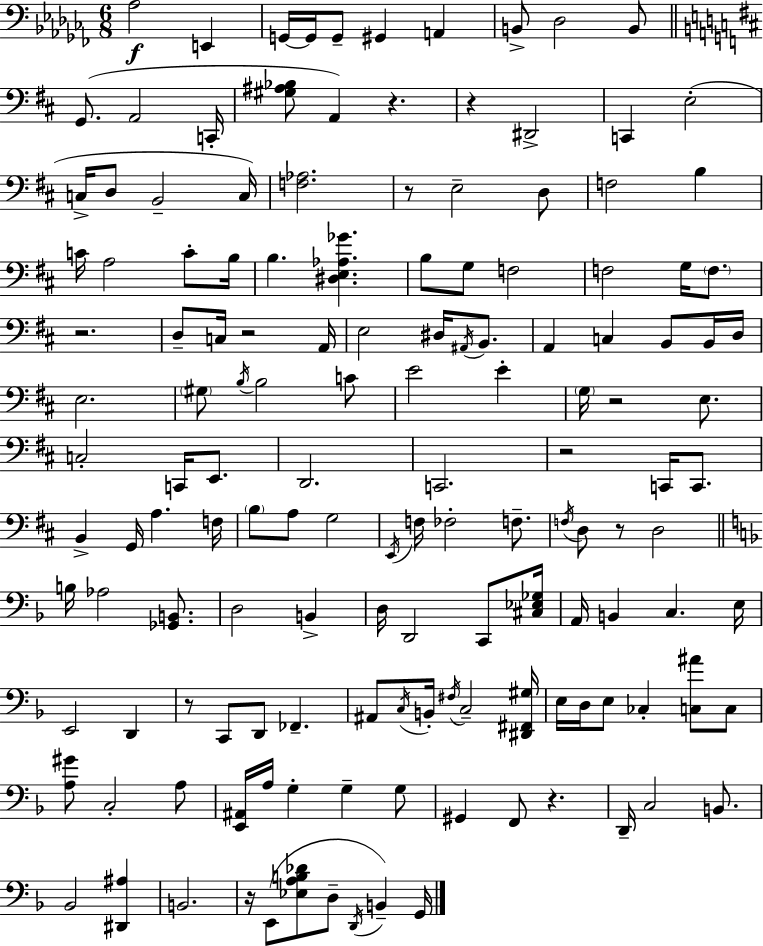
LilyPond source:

{
  \clef bass
  \numericTimeSignature
  \time 6/8
  \key aes \minor
  aes2\f e,4 | g,16~ g,16 g,8-- gis,4 a,4 | b,8-> des2 b,8 | \bar "||" \break \key d \major g,8.( a,2 c,16-. | <gis ais bes>8 a,4) r4. | r4 dis,2-> | c,4 e2-.( | \break c16-> d8 b,2-- c16) | <f aes>2. | r8 e2-- d8 | f2 b4 | \break c'16 a2 c'8-. b16 | b4. <dis e aes ges'>4. | b8 g8 f2 | f2 g16 \parenthesize f8. | \break r2. | d8-- c16 r2 a,16 | e2 dis16 \acciaccatura { ais,16 } b,8. | a,4 c4 b,8 b,16 d16 | \break e2. | \parenthesize gis8 \acciaccatura { b16 } b2 c'8 | e'2 e'4-. | \parenthesize g16 r2 e8. | \break c2-. c,16 e,8. | d,2. | c,2. | r2 c,16 c,8. | \break b,4-> g,16 a4. f16 | \parenthesize b8 a8 g2 | \acciaccatura { e,16 } f16 fes2-. f8.-- | \acciaccatura { f16 } d8 r8 d2 | \break \bar "||" \break \key f \major b16 aes2 <ges, b,>8. | d2 b,4-> | d16 d,2 c,8 <cis ees ges>16 | a,16 b,4 c4. e16 | \break e,2 d,4 | r8 c,8 d,8 fes,4.-- | ais,8 \acciaccatura { c16 } b,16-. \acciaccatura { fis16 } c2-- <dis, fis, gis>16 | e16 d16 e8 ces4-. <c ais'>8 c8 | \break <a gis'>8 c2-. a8 | <e, ais,>16 a16 g4-. g4-- g8 | gis,4 f,8 r4. | d,16-- c2 b,8. | \break bes,2 <dis, ais>4 | b,2. | r16 e,8( <ees a b des'>8 d8-- \acciaccatura { d,16 } b,4--) g,16 | \bar "|."
}